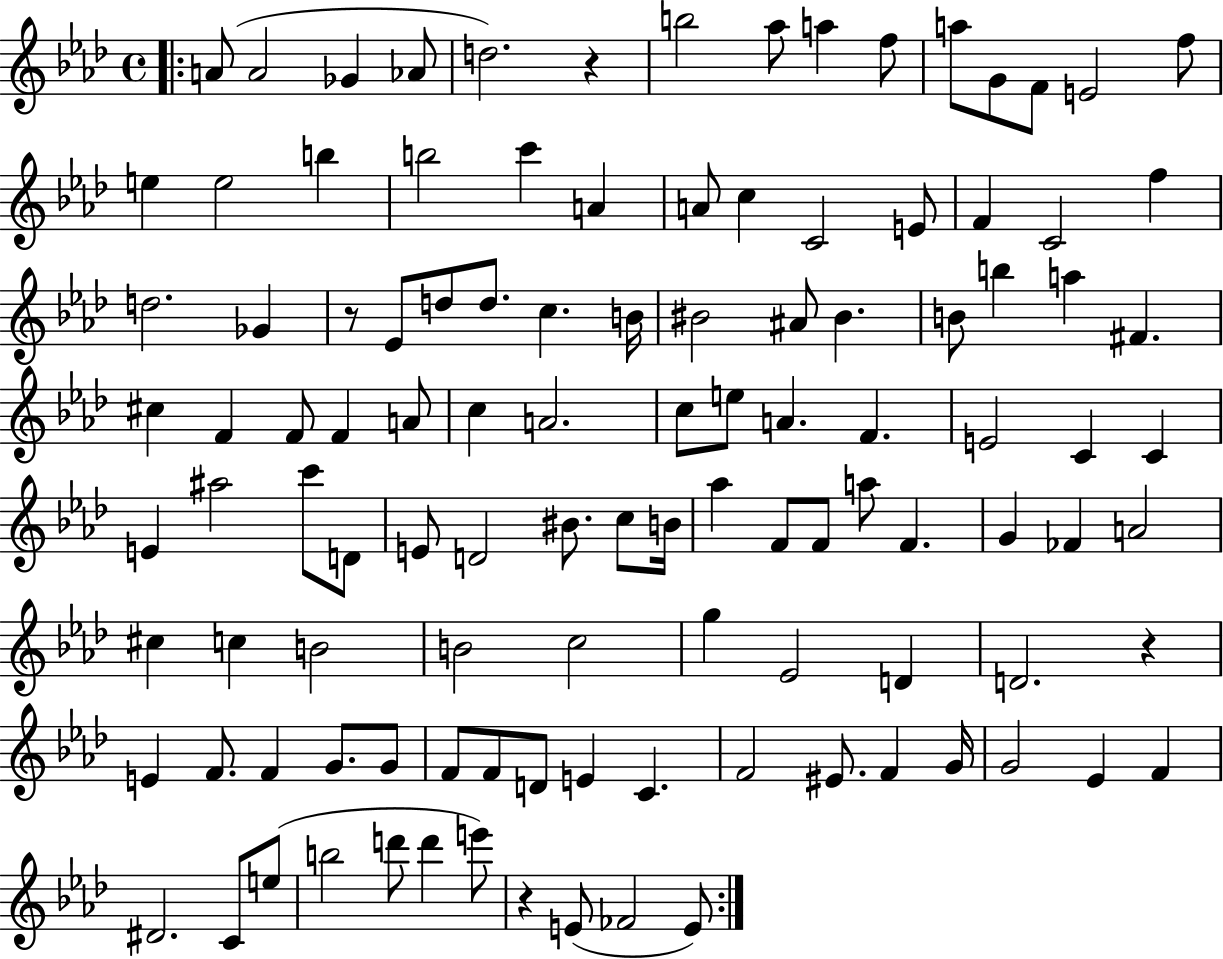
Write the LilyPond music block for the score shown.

{
  \clef treble
  \time 4/4
  \defaultTimeSignature
  \key aes \major
  \repeat volta 2 { \bar ".|:" a'8( a'2 ges'4 aes'8 | d''2.) r4 | b''2 aes''8 a''4 f''8 | a''8 g'8 f'8 e'2 f''8 | \break e''4 e''2 b''4 | b''2 c'''4 a'4 | a'8 c''4 c'2 e'8 | f'4 c'2 f''4 | \break d''2. ges'4 | r8 ees'8 d''8 d''8. c''4. b'16 | bis'2 ais'8 bis'4. | b'8 b''4 a''4 fis'4. | \break cis''4 f'4 f'8 f'4 a'8 | c''4 a'2. | c''8 e''8 a'4. f'4. | e'2 c'4 c'4 | \break e'4 ais''2 c'''8 d'8 | e'8 d'2 bis'8. c''8 b'16 | aes''4 f'8 f'8 a''8 f'4. | g'4 fes'4 a'2 | \break cis''4 c''4 b'2 | b'2 c''2 | g''4 ees'2 d'4 | d'2. r4 | \break e'4 f'8. f'4 g'8. g'8 | f'8 f'8 d'8 e'4 c'4. | f'2 eis'8. f'4 g'16 | g'2 ees'4 f'4 | \break dis'2. c'8 e''8( | b''2 d'''8 d'''4 e'''8) | r4 e'8( fes'2 e'8) | }
}